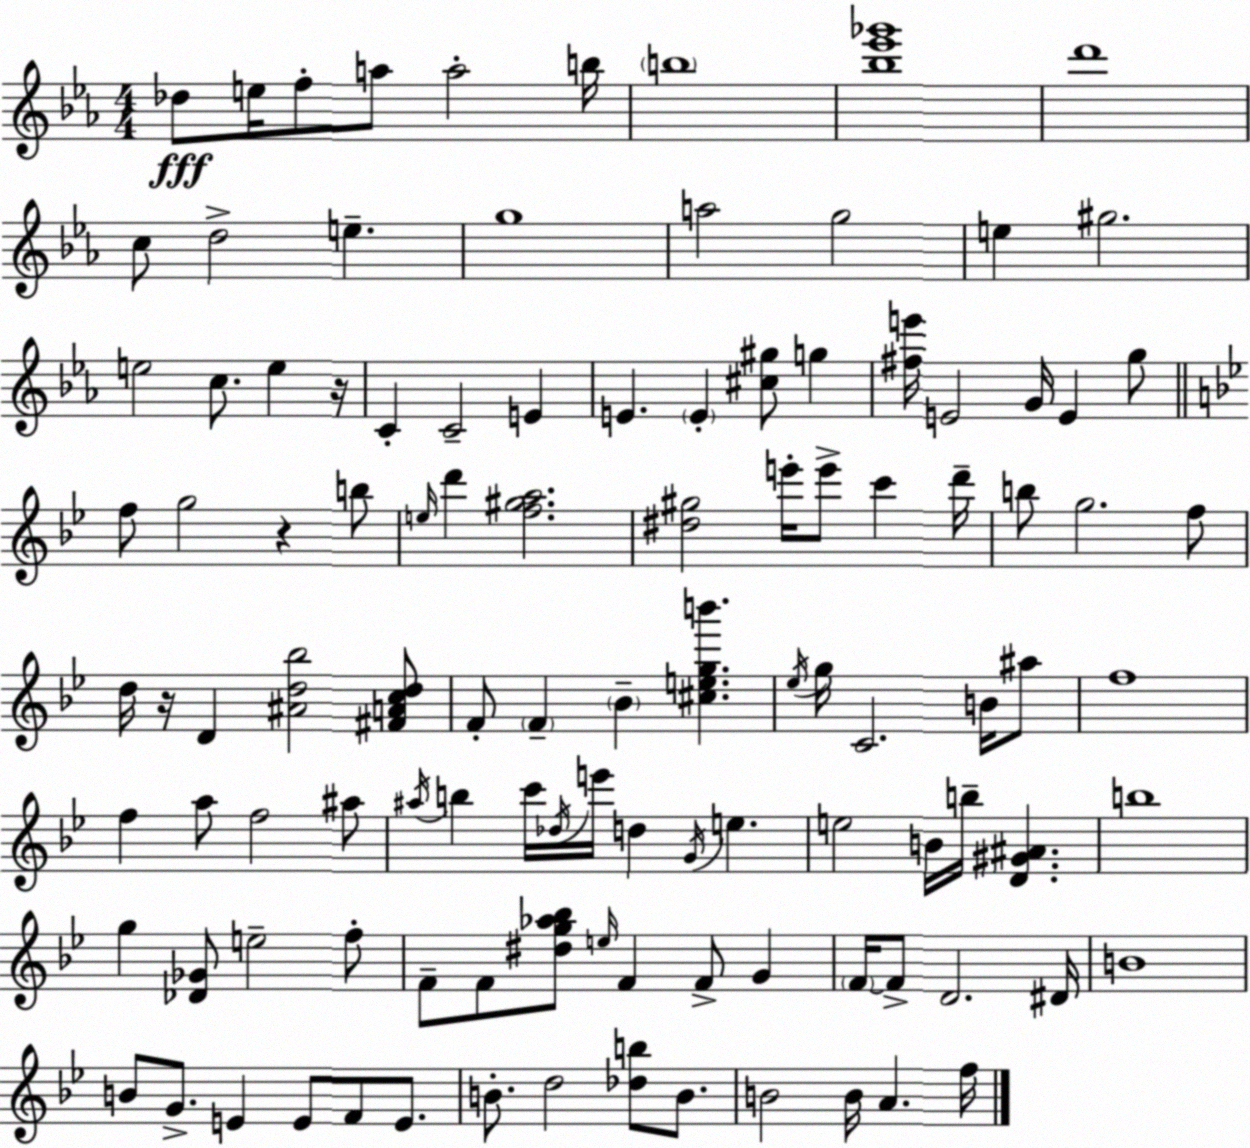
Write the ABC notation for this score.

X:1
T:
M:4/4
L:1/8
K:Eb
!fff!_d =e/2 .f =a .=a4 =b/2 | =b8 | [be'_g']8 | d'8 |
c !accent!d4 !tenuto!=e3 | g8 | =a4 g4 | =e2 ^g6 |
=e4 c3/2 =e2 z/2 | .C2 !tenuto!C4 =E2 | =E3 .=E2 [^c^g] =g2 | [^f=e']/2 =E4 G/2 =E2 g ||
K:Bb
f g4 z2 =b | {=e/2} d'2 [f^ga]6 | [^d^g]4 .=e'/2 !accent!=e' c'2 !tenuto!=d'/2 | =b g6 f |
d/2 z/2 D2 [^Adb]4 [^F=Acd] | .F !tenuto!F2 !tenuto!B2 [^c=eg=b']3 | {/e/2} g/2 C6 =B/2 ^a | f8 |
f2 a f4 ^a | {/^a/2} =b2 c'/2 {/_d/2} =e'/2 =d2 {/G/2} =e3 | =e4 =B/2 !tenuto!=b/2 [D^G^A]3 | =b8 |
g2 [_D_G] !tenuto!=e4 .f | !tenuto!F F [^dg_ab] {=e/2} F2 !accent!F G2 | F/2- !accent!F D6 ^D/2 | =B8 |
=B !accent!G3/2 =E2 =E F =E3/2 | .=B3/2 d4 [_d=b] =B3/2 | =B4 =B/2 A3 f/2 |]